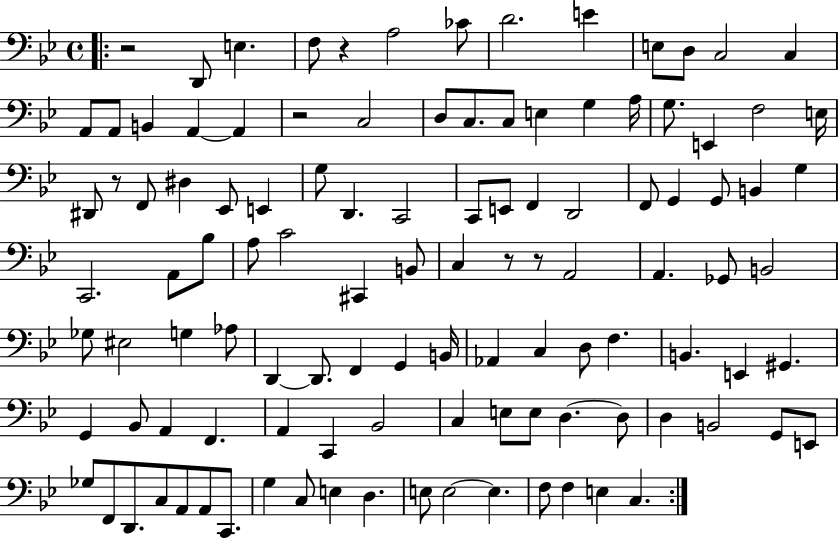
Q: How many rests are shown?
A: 6